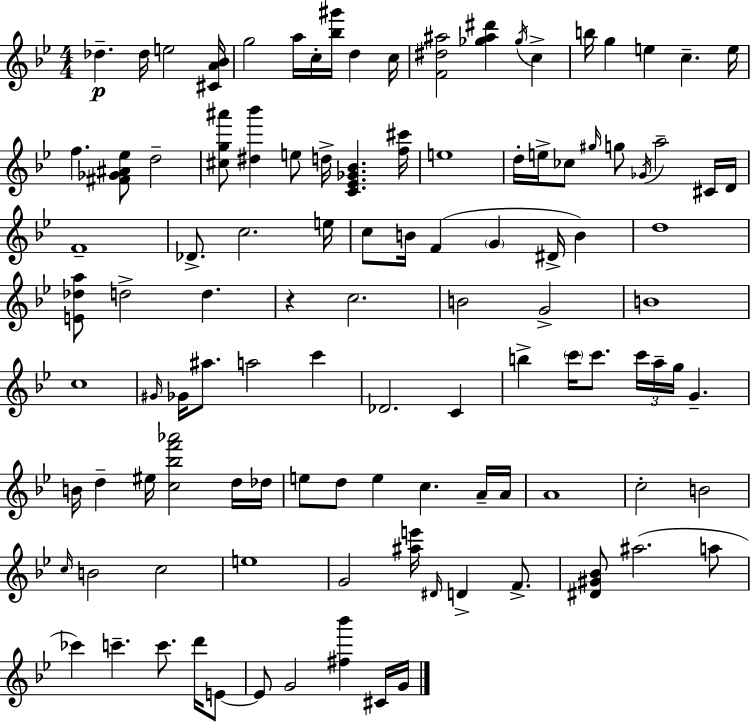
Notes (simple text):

Db5/q. Db5/s E5/h [C#4,A4,Bb4]/s G5/h A5/s C5/s [Bb5,G#6]/s D5/q C5/s [F4,D#5,A#5]/h [Gb5,A#5,D#6]/q {Gb5/s} C5/q B5/s G5/q E5/q C5/q. E5/s F5/q. [F#4,Gb4,A#4,Eb5]/e D5/h [C#5,G5,A#6]/e [D#5,Bb6]/q E5/e D5/s [C4,Eb4,Gb4,Bb4]/q. [F5,C#6]/s E5/w D5/s E5/s Cb5/e {G#5/s} G5/e {Gb4/s} A5/h C#4/s D4/s F4/w Db4/e. C5/h. E5/s C5/e B4/s F4/q G4/q D#4/s B4/q D5/w [E4,Db5,A5]/e D5/h D5/q. R/q C5/h. B4/h G4/h B4/w C5/w {G#4/s} Gb4/s A#5/e. A5/h C6/q Db4/h. C4/q B5/q C6/s C6/e. 3(C6/s A5/s G5/s) G4/q. B4/s D5/q E#5/s [C5,Bb5,F6,Ab6]/h D5/s Db5/s E5/e D5/e E5/q C5/q. A4/s A4/s A4/w C5/h B4/h {C5/s} B4/h C5/h E5/w G4/h [A#5,E6]/s {D#4/s} D4/q F4/e. [D#4,G#4,Bb4]/e A#5/h. A5/e Cb6/q C6/q. C6/e. D6/s E4/e E4/e G4/h [F#5,Bb6]/q C#4/s G4/s